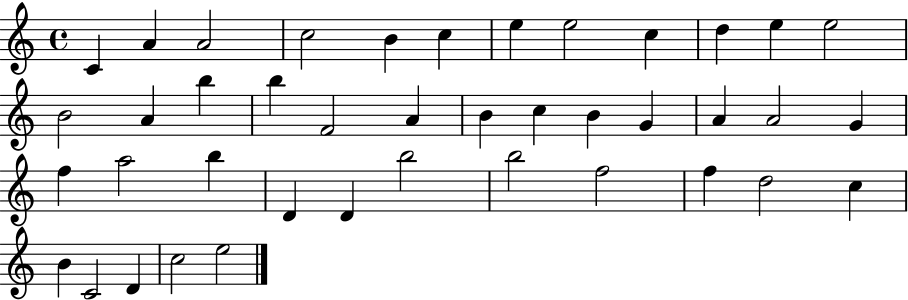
C4/q A4/q A4/h C5/h B4/q C5/q E5/q E5/h C5/q D5/q E5/q E5/h B4/h A4/q B5/q B5/q F4/h A4/q B4/q C5/q B4/q G4/q A4/q A4/h G4/q F5/q A5/h B5/q D4/q D4/q B5/h B5/h F5/h F5/q D5/h C5/q B4/q C4/h D4/q C5/h E5/h